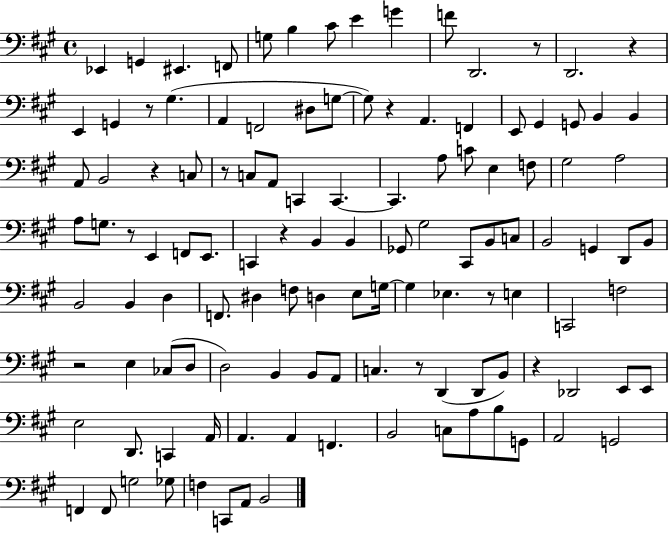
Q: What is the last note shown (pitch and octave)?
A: B2